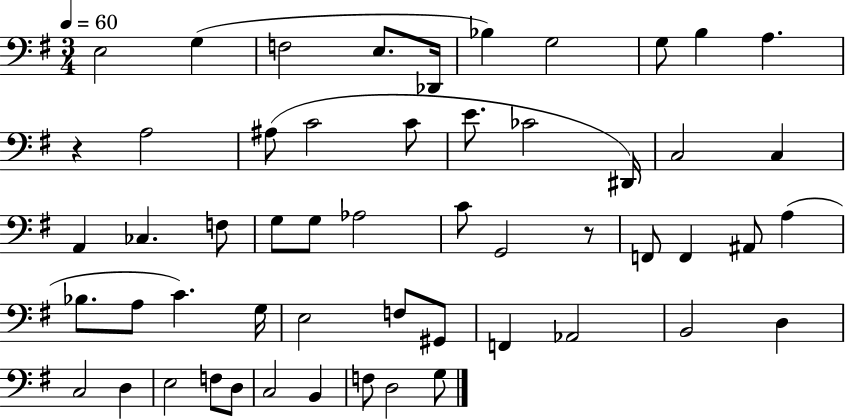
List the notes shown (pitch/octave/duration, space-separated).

E3/h G3/q F3/h E3/e. Db2/s Bb3/q G3/h G3/e B3/q A3/q. R/q A3/h A#3/e C4/h C4/e E4/e. Cb4/h D#2/s C3/h C3/q A2/q Cb3/q. F3/e G3/e G3/e Ab3/h C4/e G2/h R/e F2/e F2/q A#2/e A3/q Bb3/e. A3/e C4/q. G3/s E3/h F3/e G#2/e F2/q Ab2/h B2/h D3/q C3/h D3/q E3/h F3/e D3/e C3/h B2/q F3/e D3/h G3/e